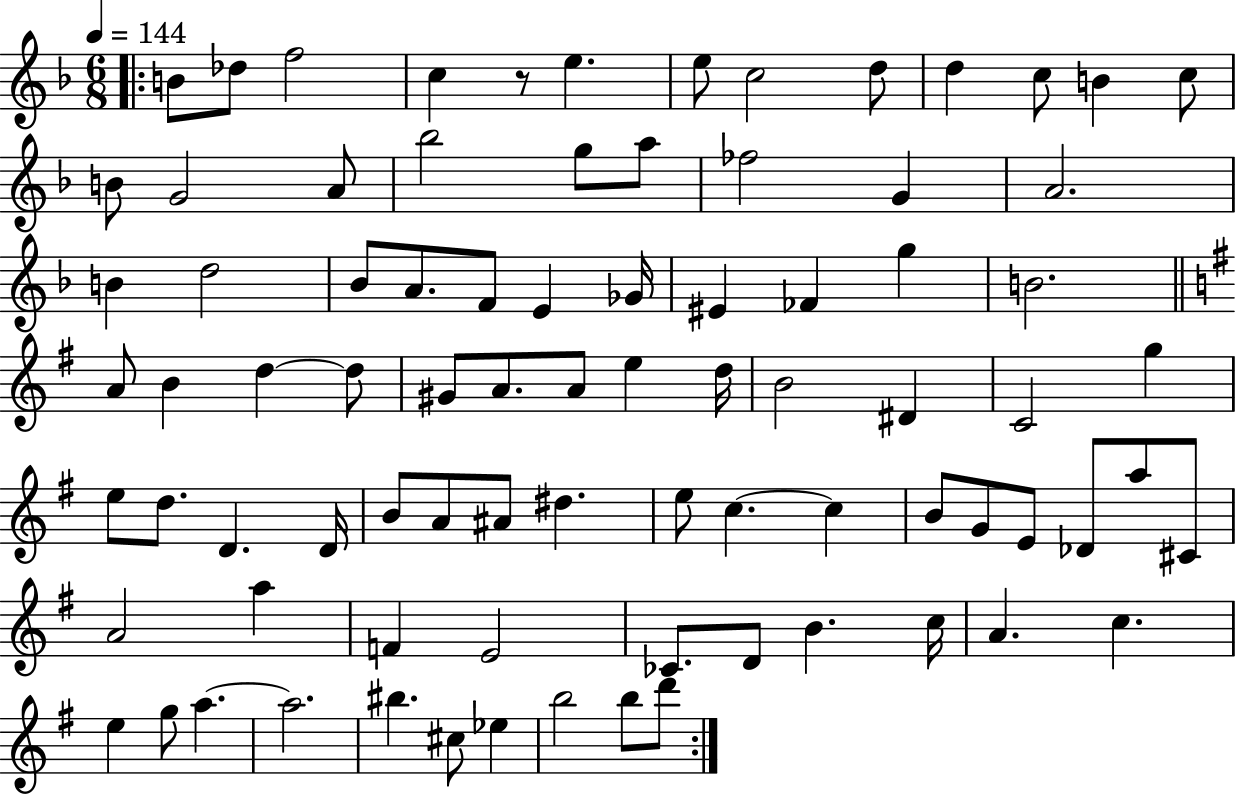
X:1
T:
M:6/8
L:1/8
Q:1/4=144
K:F
|: =B _d f4 | c2 z e3 | e c4 d | d2 c =B2 c |
=B G4 A | b4 g a | _f4 G2 | A6 |
=B2 d4 | B A3/2 F E2 _G/2 | ^E2 _F2 g2 | =B6 ||
K:G
A B2 d2- d | ^G A3/2 A e2 d/2 | B4 ^D2 | C4 g2 |
e d3/2 D3 D/2 | B A ^A ^d3 | e c3- c2 | B G E _D a ^C |
A4 a2 | =F2 E4 | _C3/2 D B3 =c/2 | A3 c3 |
e2 g a3- | a6 | ^b3 ^c _e2 | b4 b d' :|